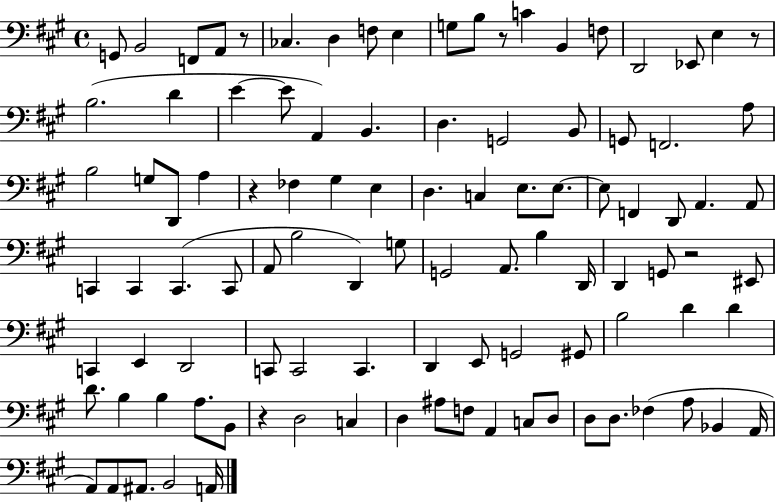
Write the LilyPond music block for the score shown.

{
  \clef bass
  \time 4/4
  \defaultTimeSignature
  \key a \major
  g,8 b,2 f,8 a,8 r8 | ces4. d4 f8 e4 | g8 b8 r8 c'4 b,4 f8 | d,2 ees,8 e4 r8 | \break b2.( d'4 | e'4~ e'8 a,4) b,4. | d4. g,2 b,8 | g,8 f,2. a8 | \break b2 g8 d,8 a4 | r4 fes4 gis4 e4 | d4. c4 e8. e8.~ | e8 f,4 d,8 a,4. a,8 | \break c,4 c,4 c,4.( c,8 | a,8 b2 d,4) g8 | g,2 a,8. b4 d,16 | d,4 g,8 r2 eis,8 | \break c,4 e,4 d,2 | c,8 c,2 c,4. | d,4 e,8 g,2 gis,8 | b2 d'4 d'4 | \break d'8. b4 b4 a8. b,8 | r4 d2 c4 | d4 ais8 f8 a,4 c8 d8 | d8 d8. fes4( a8 bes,4 a,16 | \break a,8) a,8 ais,8. b,2 a,16 | \bar "|."
}